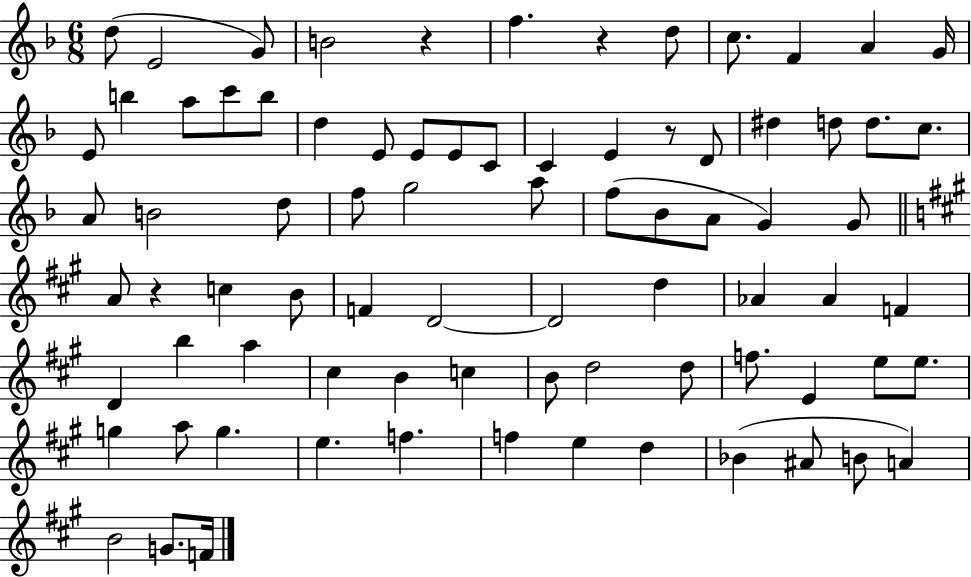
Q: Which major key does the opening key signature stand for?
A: F major